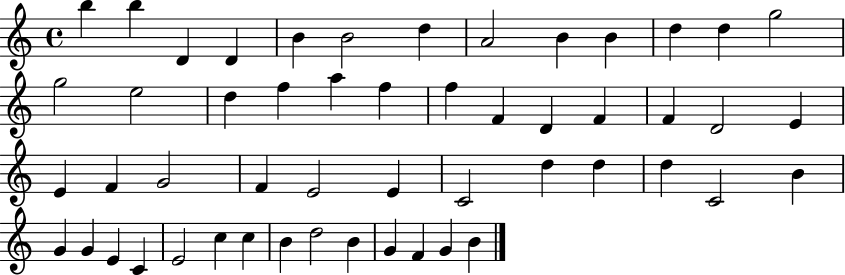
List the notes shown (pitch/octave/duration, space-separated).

B5/q B5/q D4/q D4/q B4/q B4/h D5/q A4/h B4/q B4/q D5/q D5/q G5/h G5/h E5/h D5/q F5/q A5/q F5/q F5/q F4/q D4/q F4/q F4/q D4/h E4/q E4/q F4/q G4/h F4/q E4/h E4/q C4/h D5/q D5/q D5/q C4/h B4/q G4/q G4/q E4/q C4/q E4/h C5/q C5/q B4/q D5/h B4/q G4/q F4/q G4/q B4/q